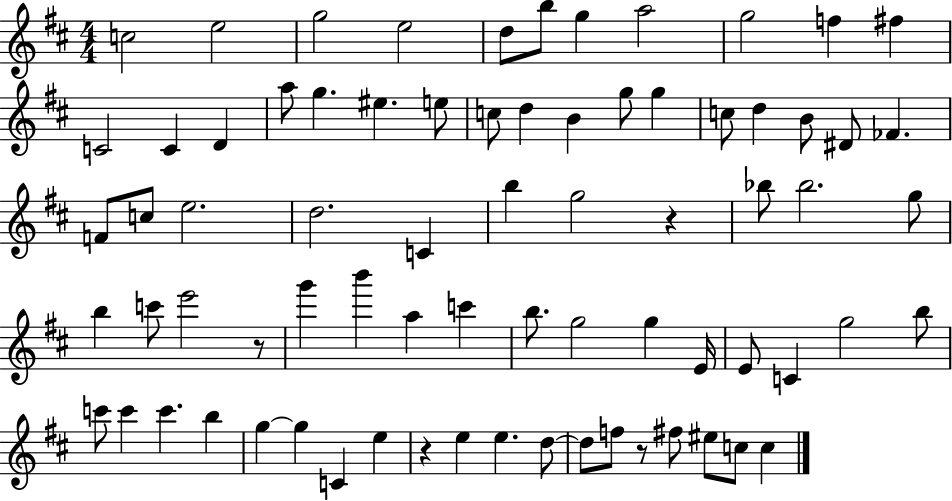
{
  \clef treble
  \numericTimeSignature
  \time 4/4
  \key d \major
  c''2 e''2 | g''2 e''2 | d''8 b''8 g''4 a''2 | g''2 f''4 fis''4 | \break c'2 c'4 d'4 | a''8 g''4. eis''4. e''8 | c''8 d''4 b'4 g''8 g''4 | c''8 d''4 b'8 dis'8 fes'4. | \break f'8 c''8 e''2. | d''2. c'4 | b''4 g''2 r4 | bes''8 bes''2. g''8 | \break b''4 c'''8 e'''2 r8 | g'''4 b'''4 a''4 c'''4 | b''8. g''2 g''4 e'16 | e'8 c'4 g''2 b''8 | \break c'''8 c'''4 c'''4. b''4 | g''4~ g''4 c'4 e''4 | r4 e''4 e''4. d''8~ | d''8 f''8 r8 fis''8 eis''8 c''8 c''4 | \break \bar "|."
}